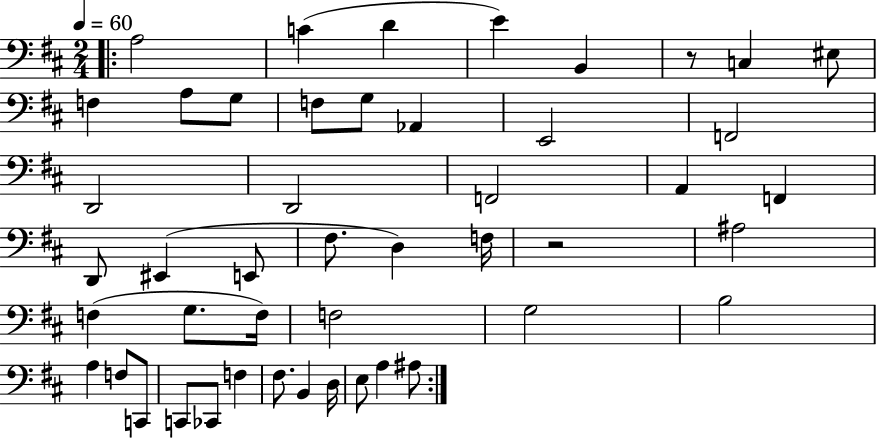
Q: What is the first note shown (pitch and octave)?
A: A3